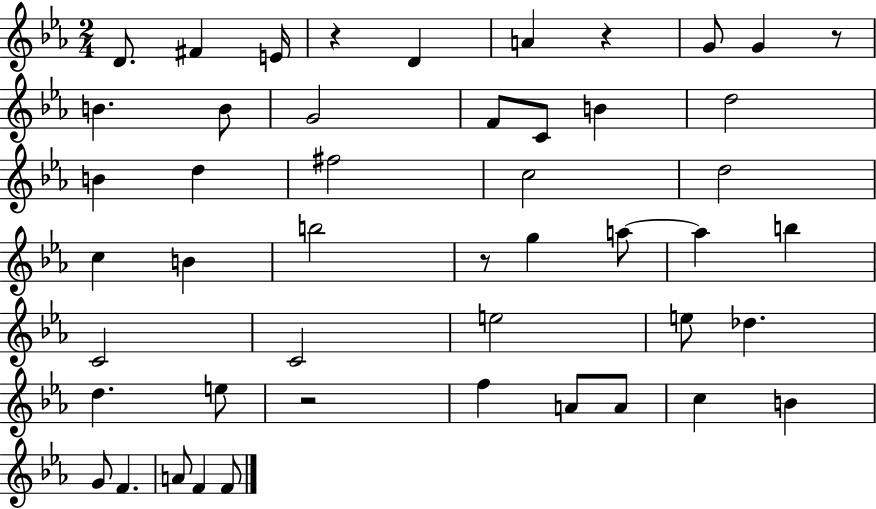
D4/e. F#4/q E4/s R/q D4/q A4/q R/q G4/e G4/q R/e B4/q. B4/e G4/h F4/e C4/e B4/q D5/h B4/q D5/q F#5/h C5/h D5/h C5/q B4/q B5/h R/e G5/q A5/e A5/q B5/q C4/h C4/h E5/h E5/e Db5/q. D5/q. E5/e R/h F5/q A4/e A4/e C5/q B4/q G4/e F4/q. A4/e F4/q F4/e